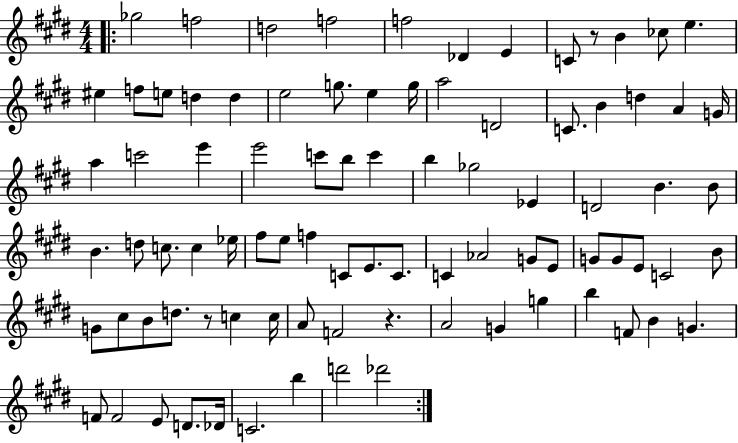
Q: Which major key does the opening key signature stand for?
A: E major